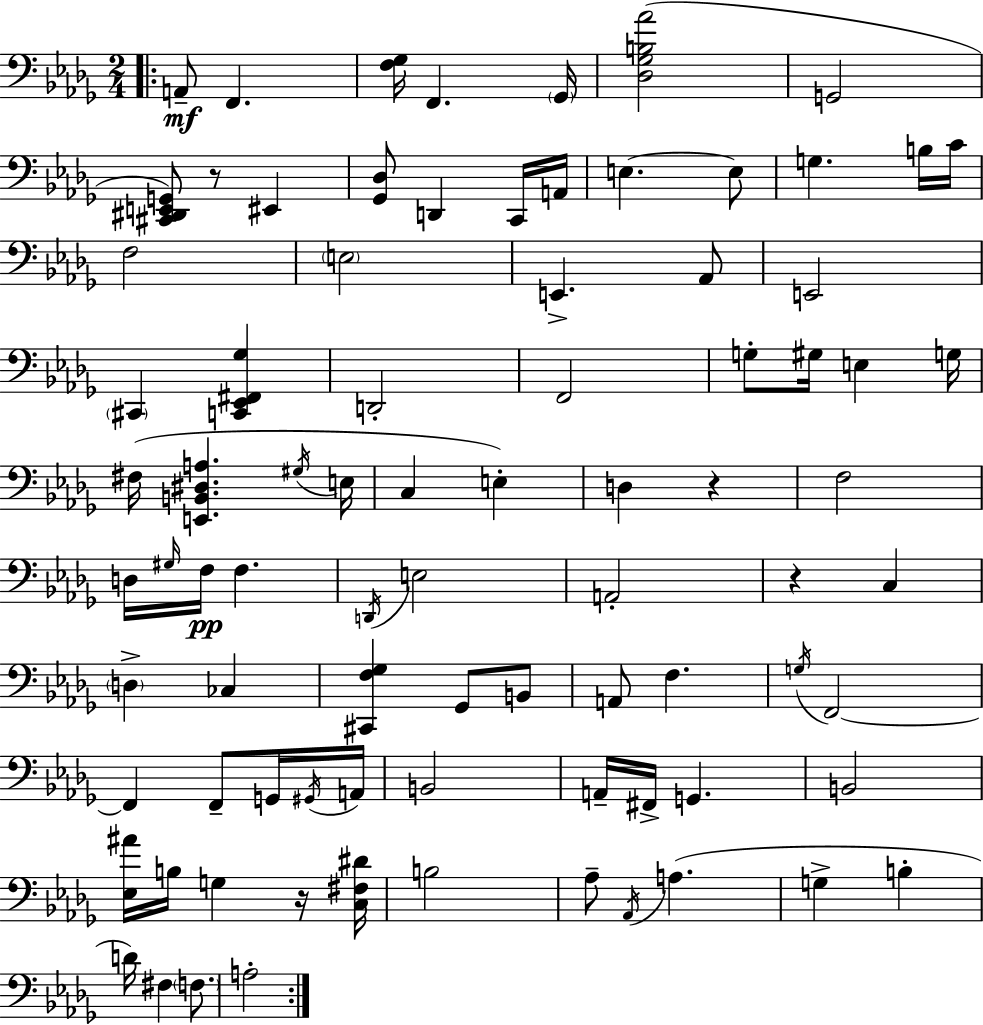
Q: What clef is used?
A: bass